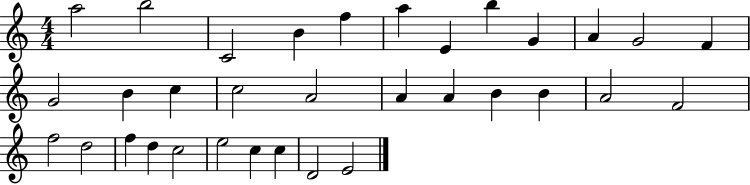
A5/h B5/h C4/h B4/q F5/q A5/q E4/q B5/q G4/q A4/q G4/h F4/q G4/h B4/q C5/q C5/h A4/h A4/q A4/q B4/q B4/q A4/h F4/h F5/h D5/h F5/q D5/q C5/h E5/h C5/q C5/q D4/h E4/h